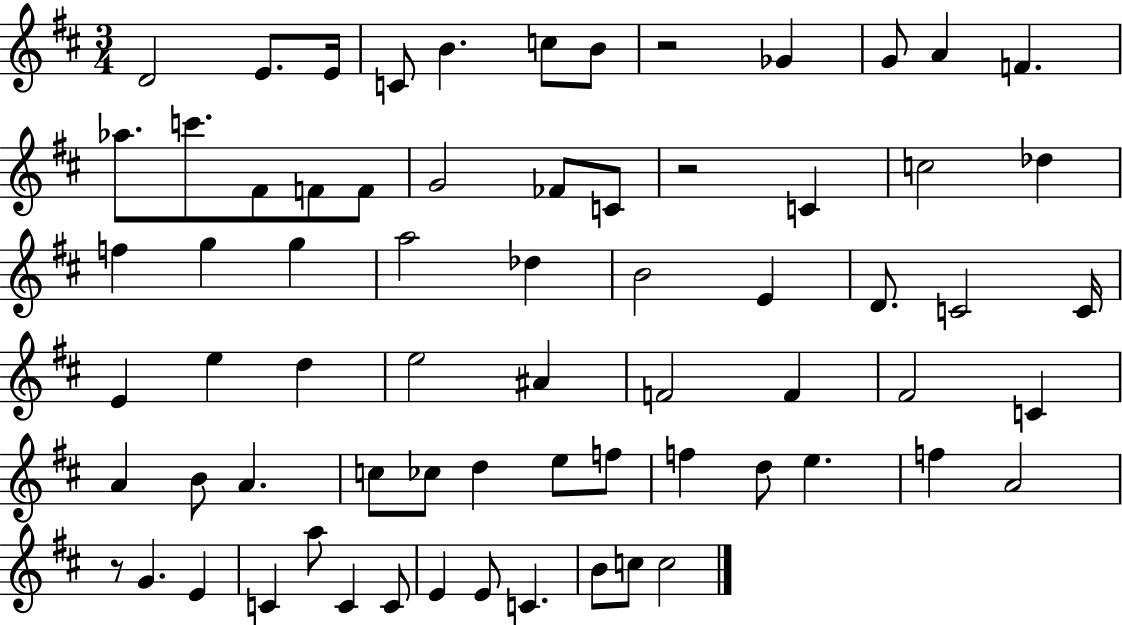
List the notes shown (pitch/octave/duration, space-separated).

D4/h E4/e. E4/s C4/e B4/q. C5/e B4/e R/h Gb4/q G4/e A4/q F4/q. Ab5/e. C6/e. F#4/e F4/e F4/e G4/h Fb4/e C4/e R/h C4/q C5/h Db5/q F5/q G5/q G5/q A5/h Db5/q B4/h E4/q D4/e. C4/h C4/s E4/q E5/q D5/q E5/h A#4/q F4/h F4/q F#4/h C4/q A4/q B4/e A4/q. C5/e Cb5/e D5/q E5/e F5/e F5/q D5/e E5/q. F5/q A4/h R/e G4/q. E4/q C4/q A5/e C4/q C4/e E4/q E4/e C4/q. B4/e C5/e C5/h